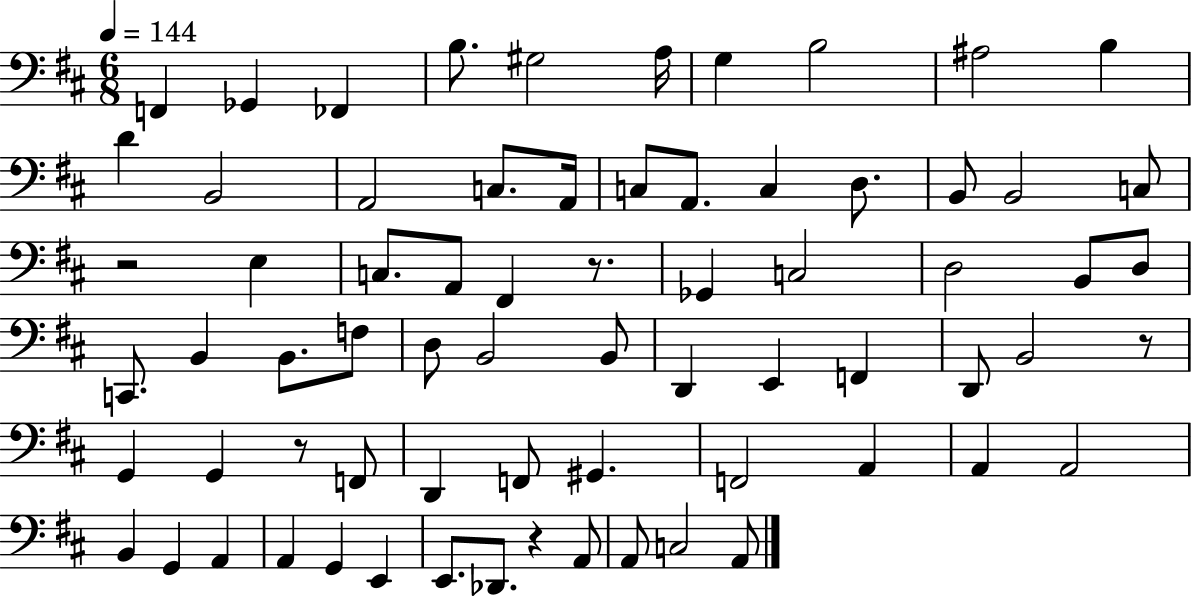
F2/q Gb2/q Fb2/q B3/e. G#3/h A3/s G3/q B3/h A#3/h B3/q D4/q B2/h A2/h C3/e. A2/s C3/e A2/e. C3/q D3/e. B2/e B2/h C3/e R/h E3/q C3/e. A2/e F#2/q R/e. Gb2/q C3/h D3/h B2/e D3/e C2/e. B2/q B2/e. F3/e D3/e B2/h B2/e D2/q E2/q F2/q D2/e B2/h R/e G2/q G2/q R/e F2/e D2/q F2/e G#2/q. F2/h A2/q A2/q A2/h B2/q G2/q A2/q A2/q G2/q E2/q E2/e. Db2/e. R/q A2/e A2/e C3/h A2/e